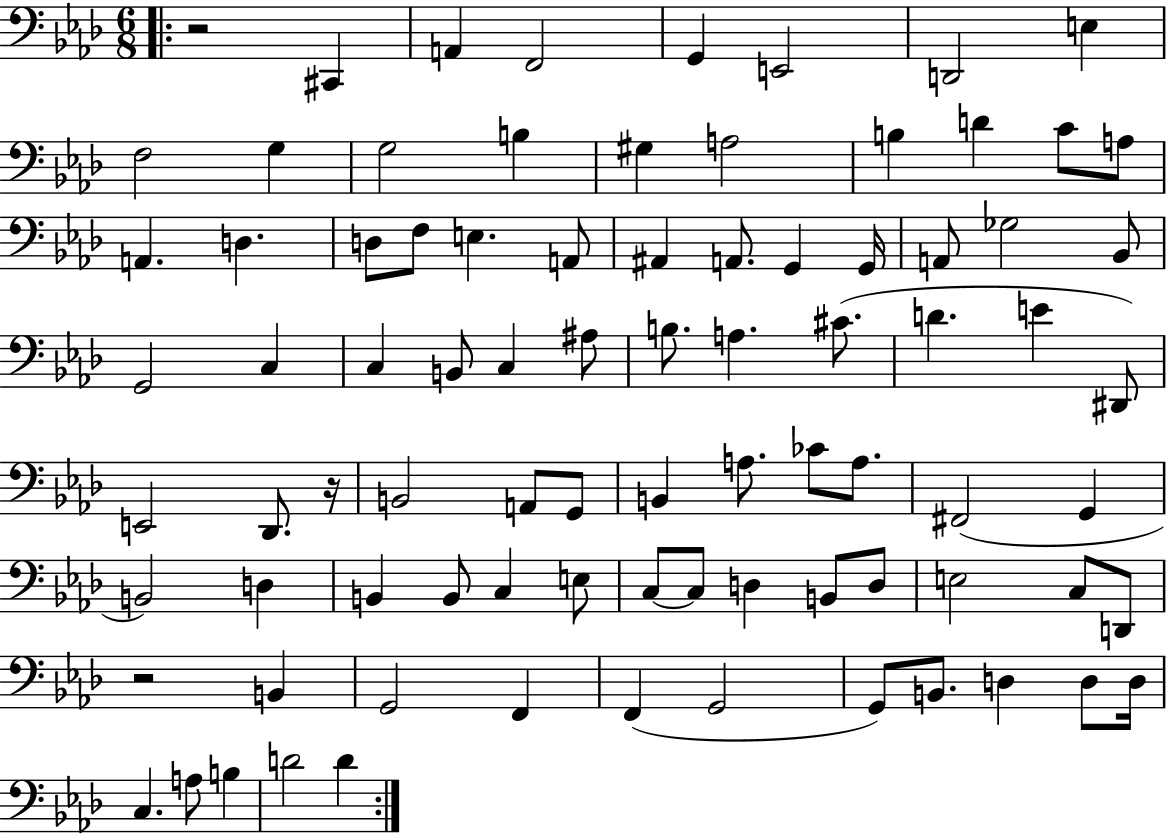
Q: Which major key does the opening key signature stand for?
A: Ab major